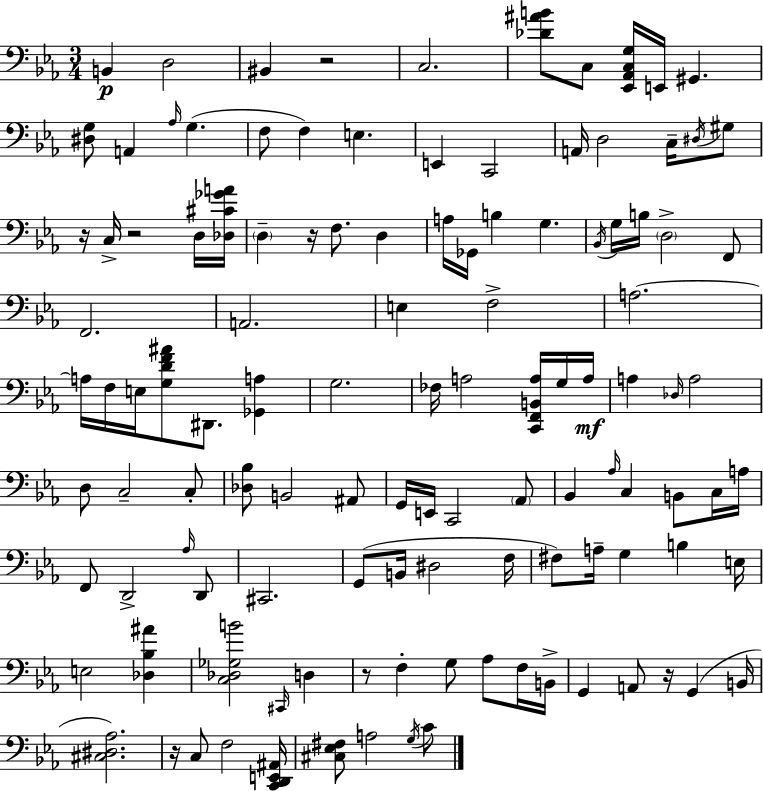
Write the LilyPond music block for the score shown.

{
  \clef bass
  \numericTimeSignature
  \time 3/4
  \key ees \major
  b,4\p d2 | bis,4 r2 | c2. | <des' ais' b'>8 c8 <ees, aes, c g>16 e,16 gis,4. | \break <dis g>8 a,4 \grace { aes16 } g4.( | f8 f4) e4. | e,4 c,2 | a,16 d2 c16-- \acciaccatura { dis16 } gis8 | \break r16 c16-> r2 d16 <des cis' ges' a'>16 | \parenthesize d4-- r16 f8. d4 | a16 ges,16 b4 g4. | \acciaccatura { bes,16 } g16 b16 \parenthesize d2-> f,8 | \break f,2. | a,2. | e4 f2-> | a2.~ | \break a16 f16 e16 <g d' f' ais'>8 dis,8. <ges, a>4 | g2. | fes16 a2 <c, f, b, a>16 g16 a16\mf | a4 \grace { des16 } a2 | \break d8 c2-- c8-. | <des bes>8 b,2 ais,8 | g,16 e,16 c,2 \parenthesize aes,8 | bes,4 \grace { aes16 } c4 b,8 c16 a16 | \break f,8 d,2-> \grace { aes16 } d,8 | cis,2. | g,8( b,16 dis2 f16 | fis8) a16-- g4 b4 e16 | \break e2 <des bes ais'>4 | <c des ges b'>2 \grace { cis,16 } d4 | r8 f4-. g8 aes8 f16 b,16-> | g,4 a,8 r16 g,4( b,16 | \break <cis dis aes>2.) | r16 c8 f2 <c, d, e, ais,>16 | <cis ees fis>8 a2 \acciaccatura { g16 } c'8 | \bar "|."
}